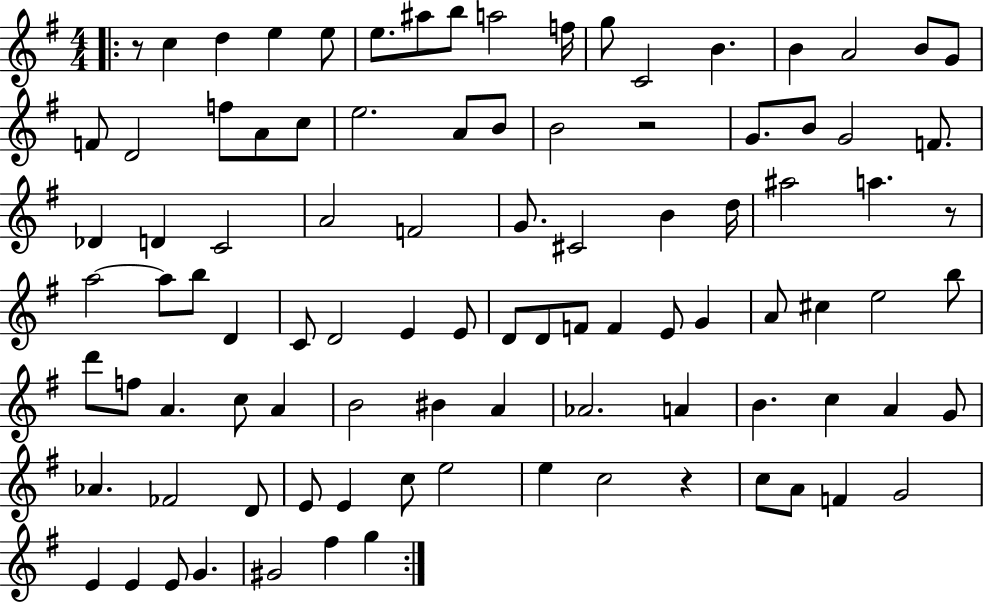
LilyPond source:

{
  \clef treble
  \numericTimeSignature
  \time 4/4
  \key g \major
  \repeat volta 2 { \bar ".|:" r8 c''4 d''4 e''4 e''8 | e''8. ais''8 b''8 a''2 f''16 | g''8 c'2 b'4. | b'4 a'2 b'8 g'8 | \break f'8 d'2 f''8 a'8 c''8 | e''2. a'8 b'8 | b'2 r2 | g'8. b'8 g'2 f'8. | \break des'4 d'4 c'2 | a'2 f'2 | g'8. cis'2 b'4 d''16 | ais''2 a''4. r8 | \break a''2~ a''8 b''8 d'4 | c'8 d'2 e'4 e'8 | d'8 d'8 f'8 f'4 e'8 g'4 | a'8 cis''4 e''2 b''8 | \break d'''8 f''8 a'4. c''8 a'4 | b'2 bis'4 a'4 | aes'2. a'4 | b'4. c''4 a'4 g'8 | \break aes'4. fes'2 d'8 | e'8 e'4 c''8 e''2 | e''4 c''2 r4 | c''8 a'8 f'4 g'2 | \break e'4 e'4 e'8 g'4. | gis'2 fis''4 g''4 | }
}